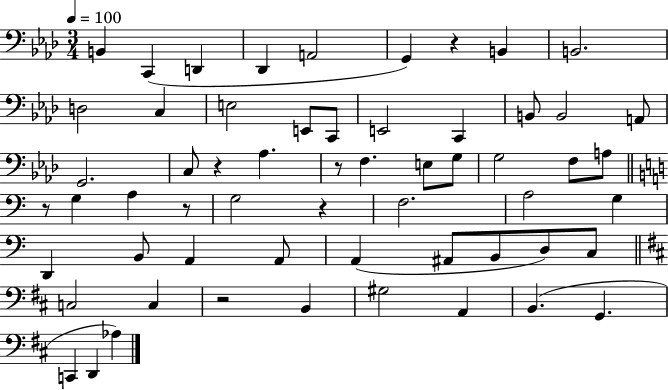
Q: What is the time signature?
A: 3/4